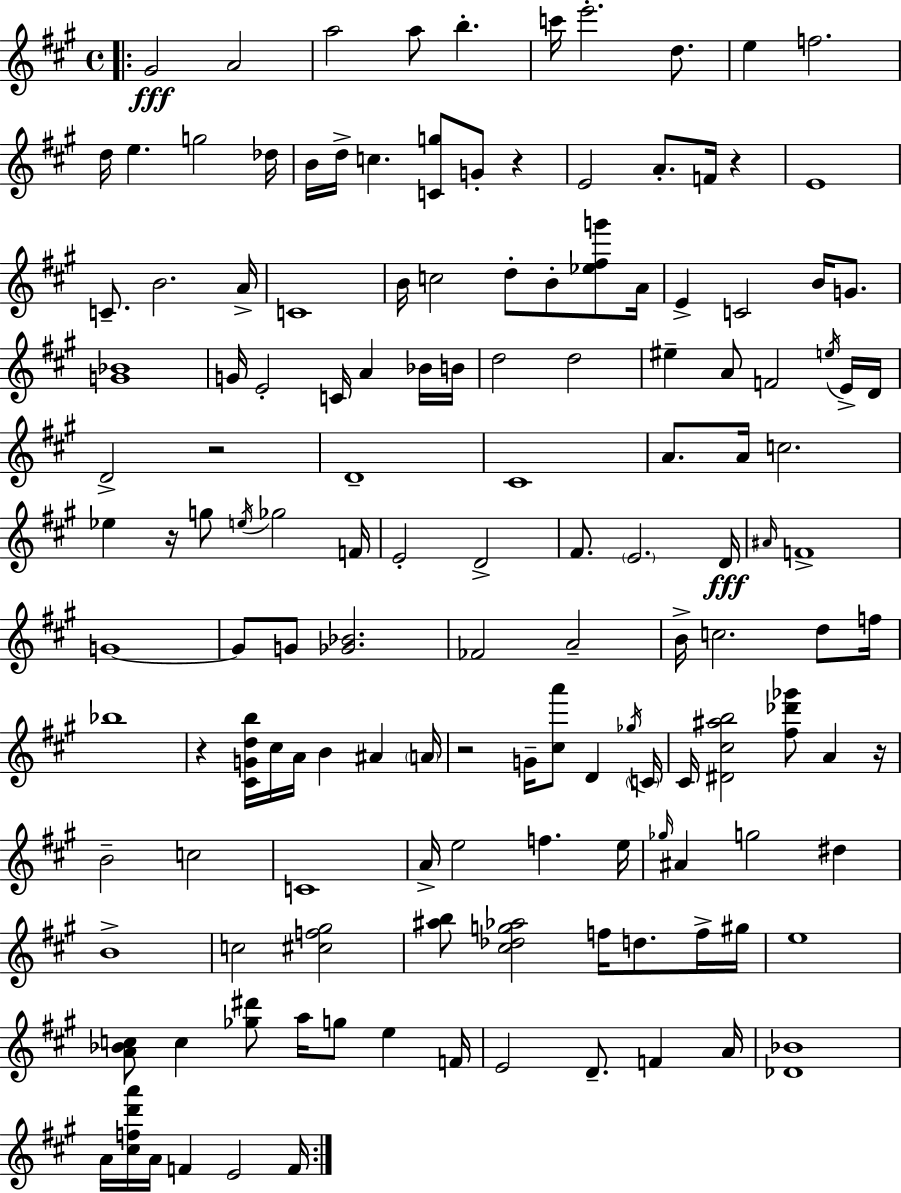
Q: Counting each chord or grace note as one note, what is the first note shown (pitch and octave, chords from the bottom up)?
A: G#4